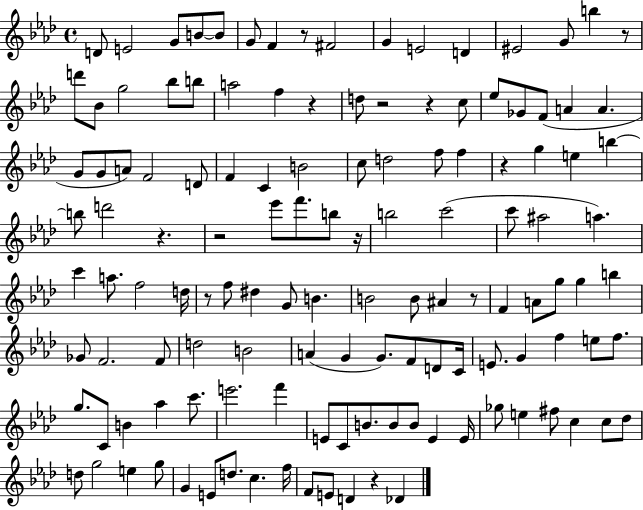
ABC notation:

X:1
T:
M:C
L:1/8
K:Ab
=D =E4 G =B- =B | G F2 z ^F4 | G2 =E4 =D2 | ^E4 G =b2 z |
=d' B g4 b =b | =a4 f2 z2 | =d z4 z2 c | e _G (F =A2 =A3 |
G G =A) F4 =D | F2 C2 =B4 | c =d4 f f2 | z2 g2 =e2 =b2- |
=b =d'4 z3 | z4 e' f'3/2 =b z/2 | =b4 (c'4 | c' ^a4 =a3) |
c'2 =a3/2 f4 =d/2 | z f ^d2 G =B3 | =B4 =B ^A2 z | F2 =A g g2 =b2 |
_G F6 F | =d4 =B4 | (=A2 G2 G3/2) F =D C/2 | =E3/2 G2 f2 =e f3/2 |
g3/2 C =B2 a2 c'3/2 | =e'6 f'2 | =E C =B3/2 =B =B =E2 =E/2 | _g =e2 ^f c2 c d |
=d g4 =e2 g | G2 =E =d3/2 c3 f/2 | F =E =D2 z2 _D2 |]